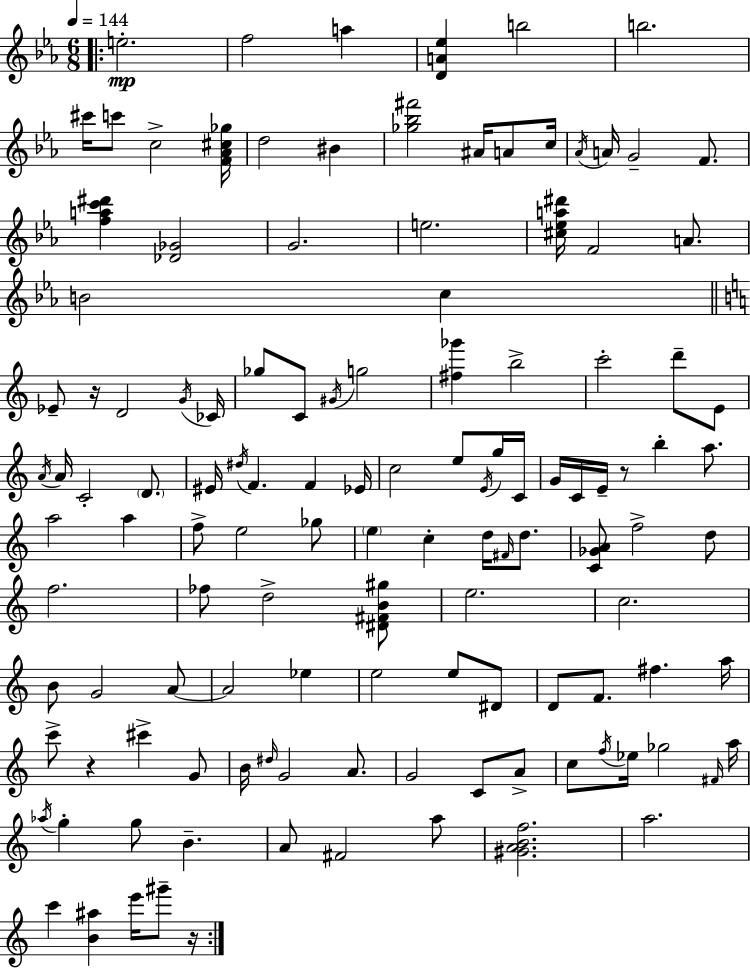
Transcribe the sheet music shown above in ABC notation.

X:1
T:
M:6/8
L:1/8
Q:1/4=144
K:Cm
|: !mp!.=e6 | f4 =a2 | [D=Ae]2 =b4 | =b6 |
^c'/2 =c' !accent!=c4 [FA^c_g]/2 | d4 ^B2 | [_gb^f']4 ^A/2 =A c/2 | {/A/2} =A/2 !tenuto!G4 F3/2 |
[f=ac'^d']2 [_D_G]4 | G6 | =e6 | [^ce=a^d']/2 F4 =A3/2 |
=B4 c2 ||
K:C
!tenuto!_E z/2 D4 {/G/2} _C/2 | _g C {/^G/2} =g4 | [^f_g']2 !accent!b4 | .c'4 !tenuto!d' E |
{/A/2} A/2 .C4 D3/2 | ^E/2 {/^d/2} F3 F2 _E/2 | c4 e {/E/2} g/2 C/2 | G/2 C/2 !tenuto!E/2 z .b2 a3/2 |
a4 a2 | !accent!f e4 _g | e2 .c2 d/2 {^F/2} d3/2 | [C_GA] !accent!f4 d |
f6 | _f !accent!d4 [^D^FB^g] | e6 | c6 |
B G4 A- | A4 _e2 | e4 e ^D | D F3/2 ^f3 a/2 |
!accent!c' z2 !accent!^c'2 G | B/2 {^d/2} G4 A3/2 | G4 C !accent!A | c {/f/2} _e/2 _g4 {^F/2} a/2 |
{/_a/2} .g2 g !tenuto!B3 | A ^F4 a | [^GABf]6 | a6 |
c'2 [B^a]2 e'/2 !tenuto!^g' z/2 :|